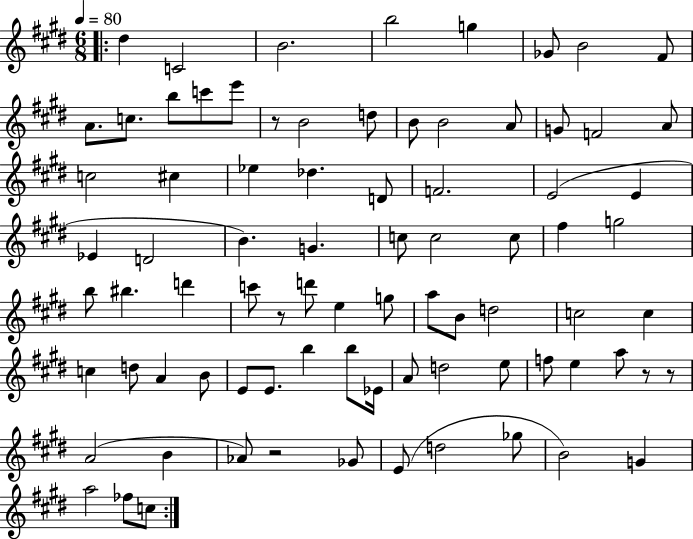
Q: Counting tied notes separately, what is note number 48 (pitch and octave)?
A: D5